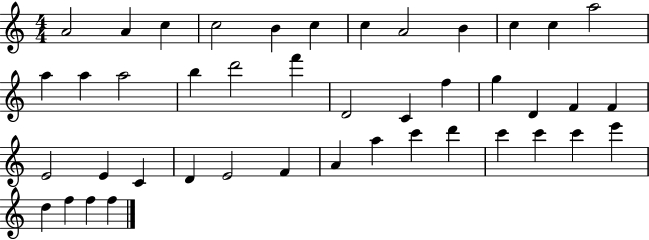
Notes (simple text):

A4/h A4/q C5/q C5/h B4/q C5/q C5/q A4/h B4/q C5/q C5/q A5/h A5/q A5/q A5/h B5/q D6/h F6/q D4/h C4/q F5/q G5/q D4/q F4/q F4/q E4/h E4/q C4/q D4/q E4/h F4/q A4/q A5/q C6/q D6/q C6/q C6/q C6/q E6/q D5/q F5/q F5/q F5/q